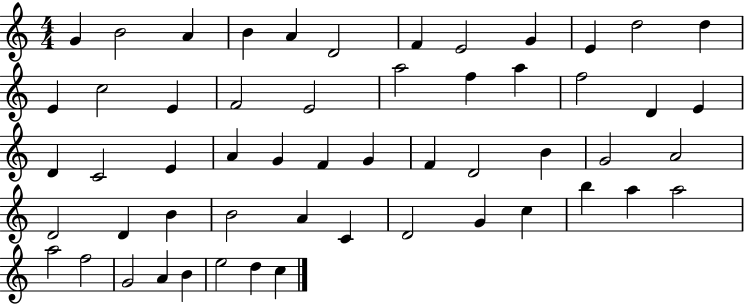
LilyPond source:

{
  \clef treble
  \numericTimeSignature
  \time 4/4
  \key c \major
  g'4 b'2 a'4 | b'4 a'4 d'2 | f'4 e'2 g'4 | e'4 d''2 d''4 | \break e'4 c''2 e'4 | f'2 e'2 | a''2 f''4 a''4 | f''2 d'4 e'4 | \break d'4 c'2 e'4 | a'4 g'4 f'4 g'4 | f'4 d'2 b'4 | g'2 a'2 | \break d'2 d'4 b'4 | b'2 a'4 c'4 | d'2 g'4 c''4 | b''4 a''4 a''2 | \break a''2 f''2 | g'2 a'4 b'4 | e''2 d''4 c''4 | \bar "|."
}